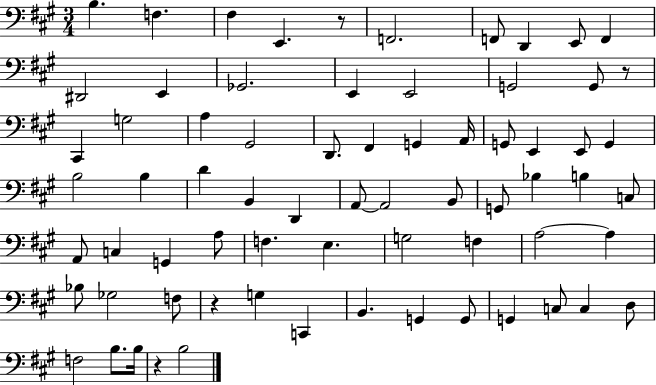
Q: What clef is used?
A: bass